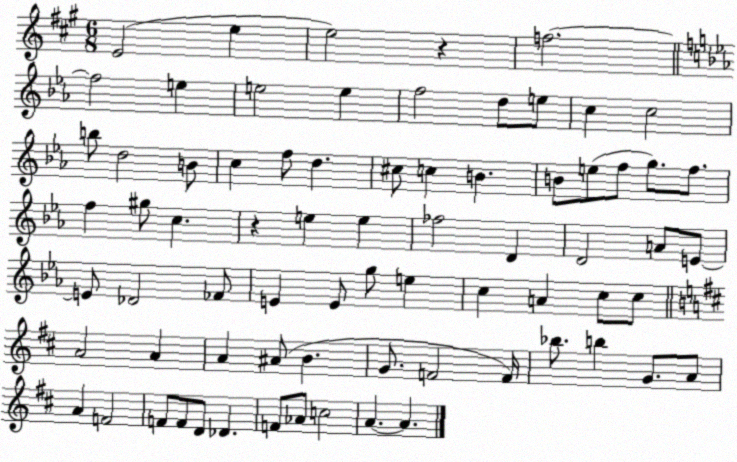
X:1
T:
M:6/8
L:1/8
K:A
(E4 e2 | e4) z2 | =f6- ||
K:Eb
f4 =e2 | =e4 =e2 | f4 d =e | c2 c4 |
=b d4 =B | c2 f d3 | ^c =c2 =B3 | =B (=e f g3/2) f3/2 |
f2 ^g c3 | z2 =e2 =e2 | _f4 D2 | D4 =A =E- |
=E _D4 _F | =E2 =E g =e2 | c2 =A2 c c ||
K:D
A4 A2 | A2 (^A B3 | G3/2 =F4 =F/2) | _b3/2 =b2 G3/2 A |
A2 =F4 | =F =F D _D3 | =F _A =c4 | A3- A3 |]